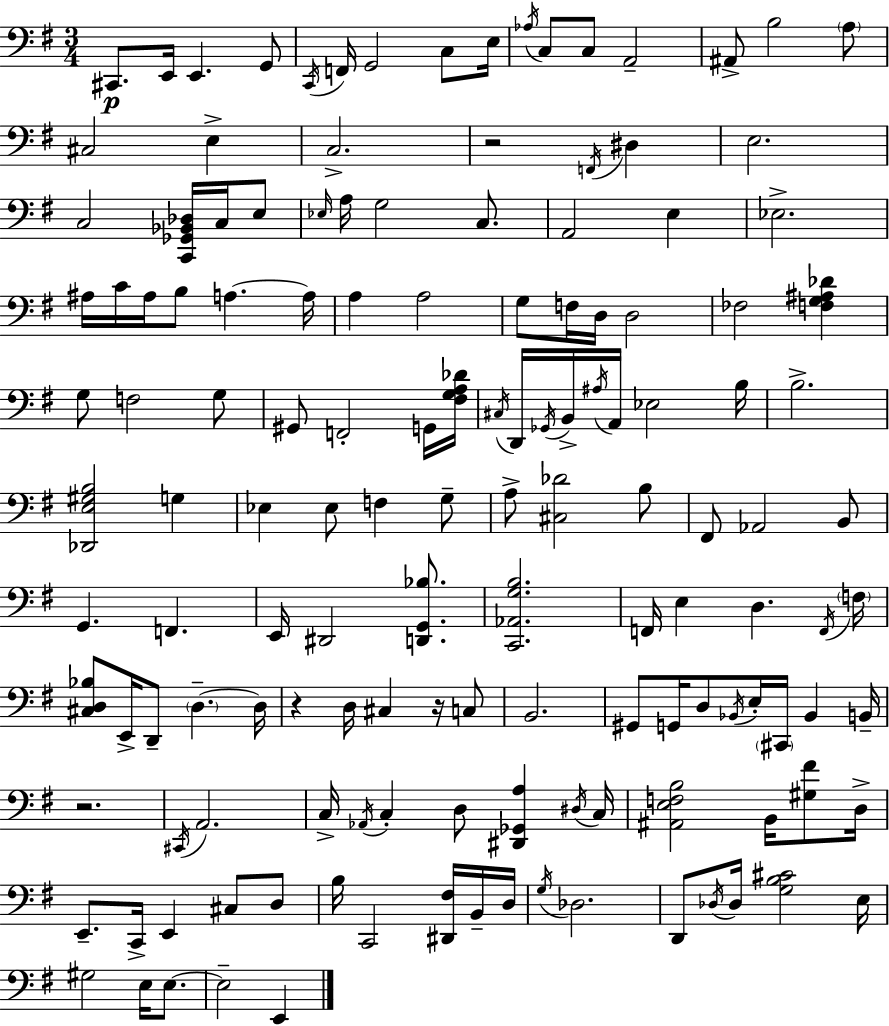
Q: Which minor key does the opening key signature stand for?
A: E minor